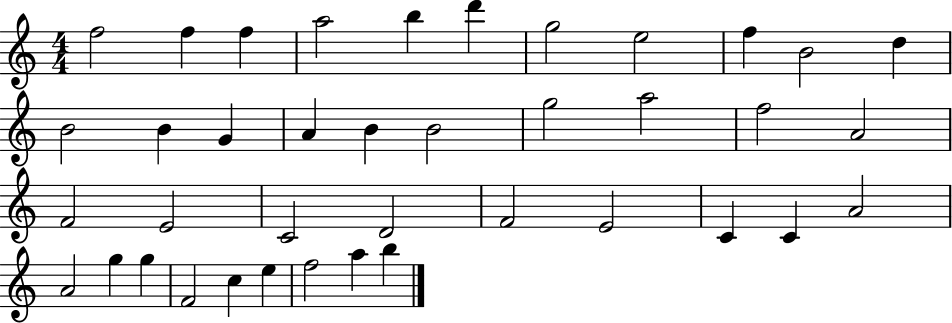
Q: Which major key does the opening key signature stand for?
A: C major